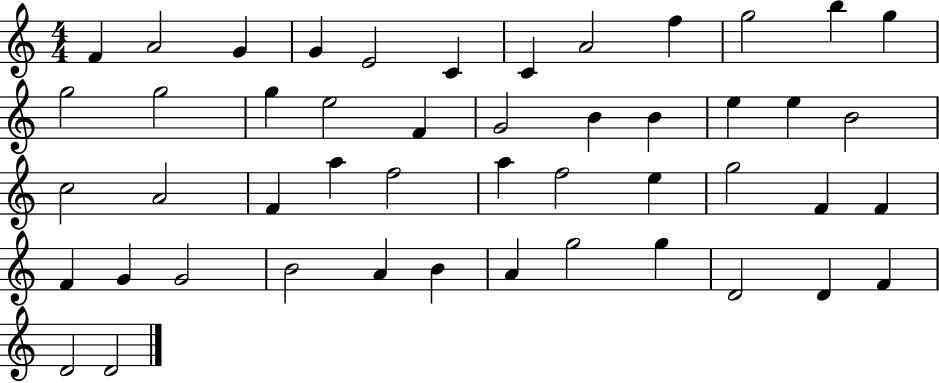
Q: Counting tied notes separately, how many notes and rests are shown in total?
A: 48